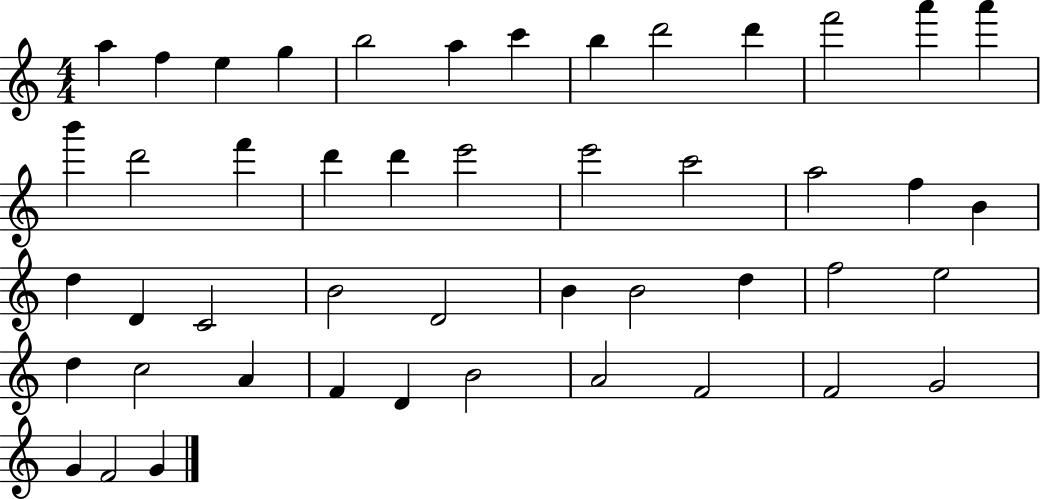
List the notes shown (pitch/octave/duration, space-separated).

A5/q F5/q E5/q G5/q B5/h A5/q C6/q B5/q D6/h D6/q F6/h A6/q A6/q B6/q D6/h F6/q D6/q D6/q E6/h E6/h C6/h A5/h F5/q B4/q D5/q D4/q C4/h B4/h D4/h B4/q B4/h D5/q F5/h E5/h D5/q C5/h A4/q F4/q D4/q B4/h A4/h F4/h F4/h G4/h G4/q F4/h G4/q